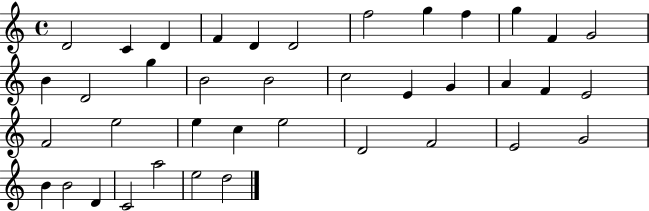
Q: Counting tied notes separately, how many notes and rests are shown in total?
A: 39